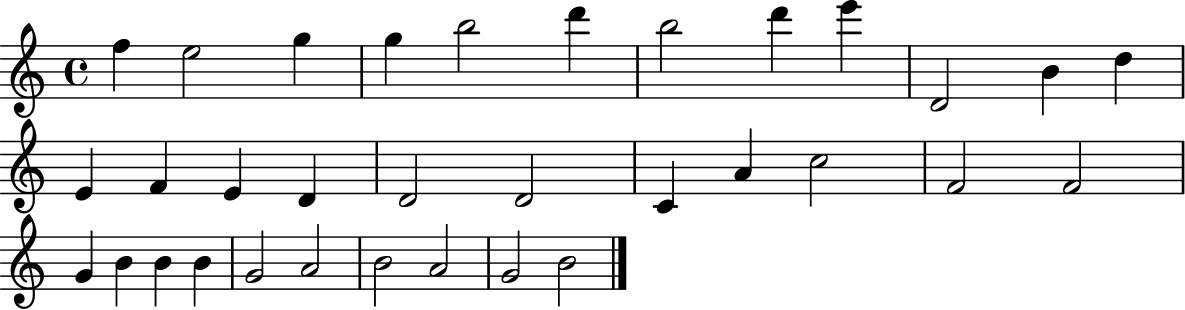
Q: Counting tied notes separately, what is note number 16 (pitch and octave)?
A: D4